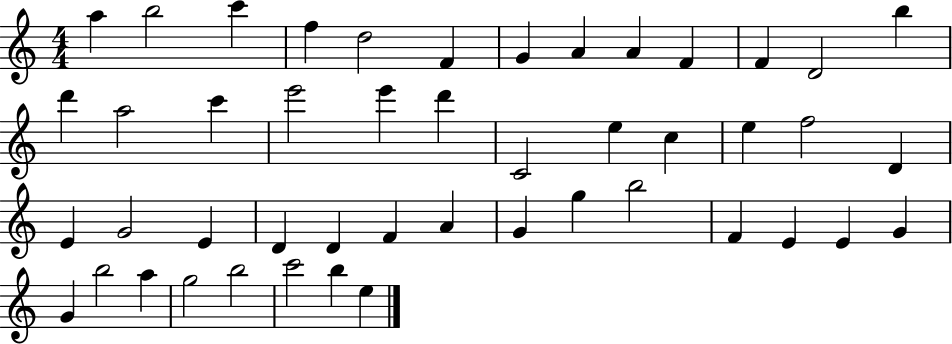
A5/q B5/h C6/q F5/q D5/h F4/q G4/q A4/q A4/q F4/q F4/q D4/h B5/q D6/q A5/h C6/q E6/h E6/q D6/q C4/h E5/q C5/q E5/q F5/h D4/q E4/q G4/h E4/q D4/q D4/q F4/q A4/q G4/q G5/q B5/h F4/q E4/q E4/q G4/q G4/q B5/h A5/q G5/h B5/h C6/h B5/q E5/q